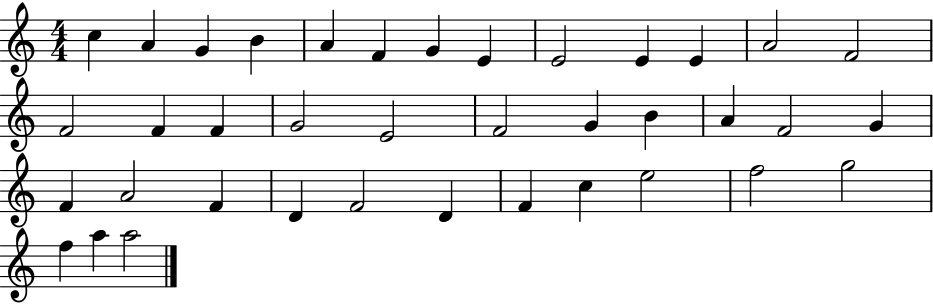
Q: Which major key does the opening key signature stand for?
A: C major